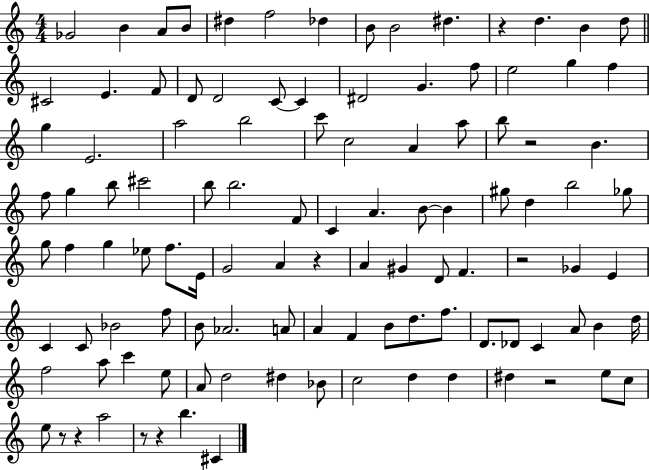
Gb4/h B4/q A4/e B4/e D#5/q F5/h Db5/q B4/e B4/h D#5/q. R/q D5/q. B4/q D5/e C#4/h E4/q. F4/e D4/e D4/h C4/e C4/q D#4/h G4/q. F5/e E5/h G5/q F5/q G5/q E4/h. A5/h B5/h C6/e C5/h A4/q A5/e B5/e R/h B4/q. F5/e G5/q B5/e C#6/h B5/e B5/h. F4/e C4/q A4/q. B4/e B4/q G#5/e D5/q B5/h Gb5/e G5/e F5/q G5/q Eb5/e F5/e. E4/s G4/h A4/q R/q A4/q G#4/q D4/e F4/q. R/h Gb4/q E4/q C4/q C4/e Bb4/h F5/e B4/e Ab4/h. A4/e A4/q F4/q B4/e D5/e. F5/e. D4/e. Db4/e C4/q A4/e B4/q D5/s F5/h A5/e C6/q E5/e A4/e D5/h D#5/q Bb4/e C5/h D5/q D5/q D#5/q R/h E5/e C5/e E5/e R/e R/q A5/h R/e R/q B5/q. C#4/q